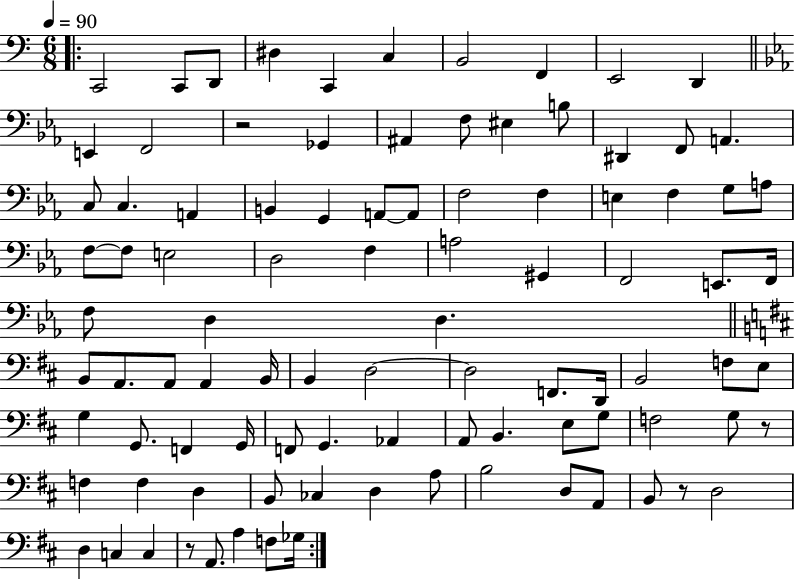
{
  \clef bass
  \numericTimeSignature
  \time 6/8
  \key c \major
  \tempo 4 = 90
  \repeat volta 2 { \bar ".|:" c,2 c,8 d,8 | dis4 c,4 c4 | b,2 f,4 | e,2 d,4 | \break \bar "||" \break \key c \minor e,4 f,2 | r2 ges,4 | ais,4 f8 eis4 b8 | dis,4 f,8 a,4. | \break c8 c4. a,4 | b,4 g,4 a,8~ a,8 | f2 f4 | e4 f4 g8 a8 | \break f8~ f8 e2 | d2 f4 | a2 gis,4 | f,2 e,8. f,16 | \break f8 d4 d4. | \bar "||" \break \key d \major b,8 a,8. a,8 a,4 b,16 | b,4 d2~ | d2 f,8. d,16 | b,2 f8 e8 | \break g4 g,8. f,4 g,16 | f,8 g,4. aes,4 | a,8 b,4. e8 g8 | f2 g8 r8 | \break f4 f4 d4 | b,8 ces4 d4 a8 | b2 d8 a,8 | b,8 r8 d2 | \break d4 c4 c4 | r8 a,8. a4 f8 ges16 | }
}